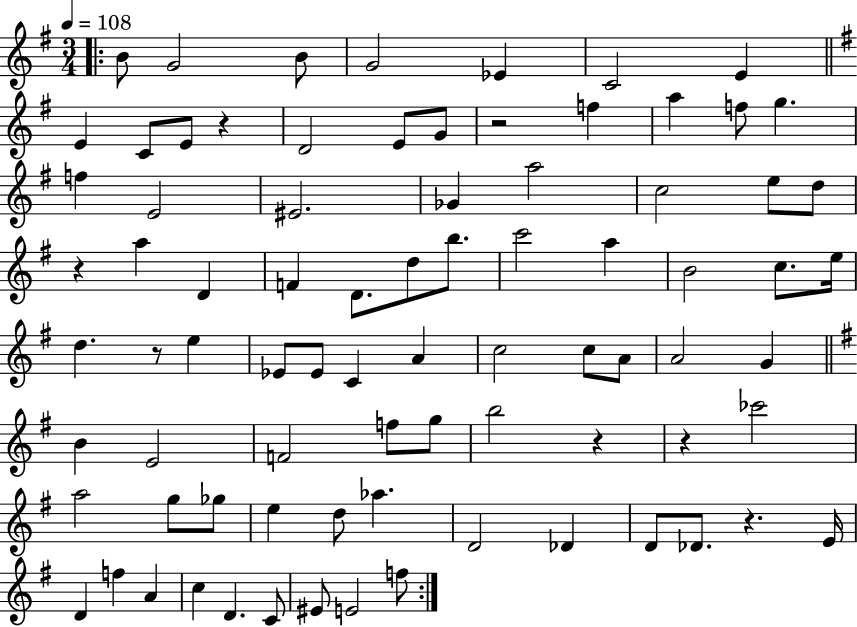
{
  \clef treble
  \numericTimeSignature
  \time 3/4
  \key g \major
  \tempo 4 = 108
  \repeat volta 2 { \bar ".|:" b'8 g'2 b'8 | g'2 ees'4 | c'2 e'4 | \bar "||" \break \key e \minor e'4 c'8 e'8 r4 | d'2 e'8 g'8 | r2 f''4 | a''4 f''8 g''4. | \break f''4 e'2 | eis'2. | ges'4 a''2 | c''2 e''8 d''8 | \break r4 a''4 d'4 | f'4 d'8. d''8 b''8. | c'''2 a''4 | b'2 c''8. e''16 | \break d''4. r8 e''4 | ees'8 ees'8 c'4 a'4 | c''2 c''8 a'8 | a'2 g'4 | \break \bar "||" \break \key g \major b'4 e'2 | f'2 f''8 g''8 | b''2 r4 | r4 ces'''2 | \break a''2 g''8 ges''8 | e''4 d''8 aes''4. | d'2 des'4 | d'8 des'8. r4. e'16 | \break d'4 f''4 a'4 | c''4 d'4. c'8 | eis'8 e'2 f''8 | }
}